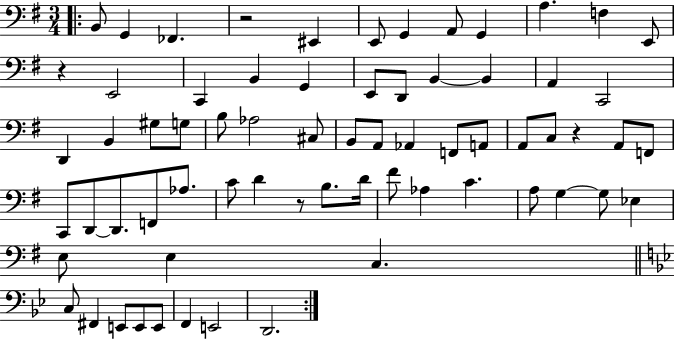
X:1
T:
M:3/4
L:1/8
K:G clef=bass
|: B,, G,,2 _F,,3 | z4 ^E,,2 | E,, G,,2 A,, G,,2 | A,3 =F,2 E,, |
z2 E,,4 | C,,2 B,,2 G,,2 | E,, D,, B,,2- B,,2 | A,,2 C,,4 |
D,,2 B,,2 ^G, =G, | B, _A,4 ^C, | B,, A,, _A,,2 =F,, =A,, | A,, C, z2 A,, =F,, |
C,, D,,- D,,3/2 =F,, _A,3/2 | C D2 z B,3/2 D/2 | F _A,2 C3 | A, G,2- G, _E,2 |
E, E,2 C,3 ||
K:Bb clef=bass
C, ^F,,2 =E,, =E,, =E,, | F,,2 =E,,4 | D,,6 :|